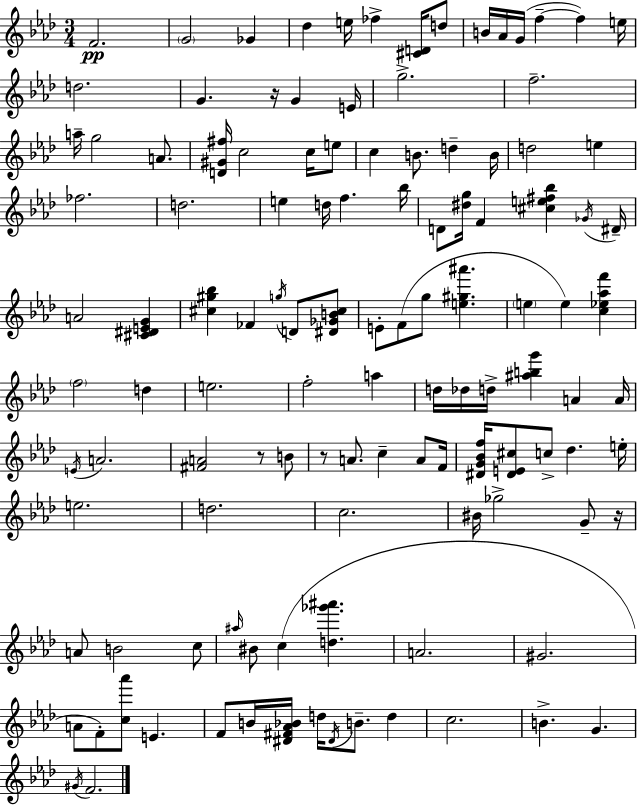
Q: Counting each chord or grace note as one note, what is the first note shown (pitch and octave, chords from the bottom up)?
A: F4